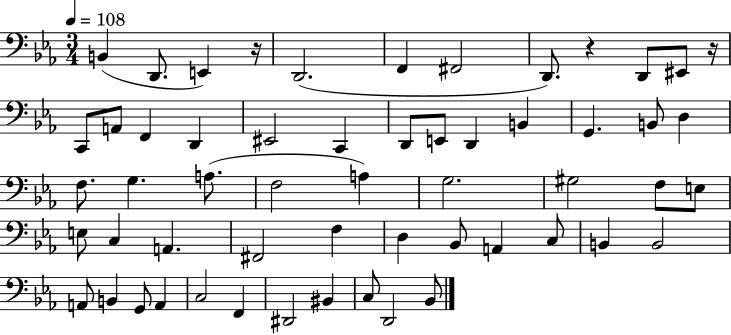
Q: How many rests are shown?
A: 3